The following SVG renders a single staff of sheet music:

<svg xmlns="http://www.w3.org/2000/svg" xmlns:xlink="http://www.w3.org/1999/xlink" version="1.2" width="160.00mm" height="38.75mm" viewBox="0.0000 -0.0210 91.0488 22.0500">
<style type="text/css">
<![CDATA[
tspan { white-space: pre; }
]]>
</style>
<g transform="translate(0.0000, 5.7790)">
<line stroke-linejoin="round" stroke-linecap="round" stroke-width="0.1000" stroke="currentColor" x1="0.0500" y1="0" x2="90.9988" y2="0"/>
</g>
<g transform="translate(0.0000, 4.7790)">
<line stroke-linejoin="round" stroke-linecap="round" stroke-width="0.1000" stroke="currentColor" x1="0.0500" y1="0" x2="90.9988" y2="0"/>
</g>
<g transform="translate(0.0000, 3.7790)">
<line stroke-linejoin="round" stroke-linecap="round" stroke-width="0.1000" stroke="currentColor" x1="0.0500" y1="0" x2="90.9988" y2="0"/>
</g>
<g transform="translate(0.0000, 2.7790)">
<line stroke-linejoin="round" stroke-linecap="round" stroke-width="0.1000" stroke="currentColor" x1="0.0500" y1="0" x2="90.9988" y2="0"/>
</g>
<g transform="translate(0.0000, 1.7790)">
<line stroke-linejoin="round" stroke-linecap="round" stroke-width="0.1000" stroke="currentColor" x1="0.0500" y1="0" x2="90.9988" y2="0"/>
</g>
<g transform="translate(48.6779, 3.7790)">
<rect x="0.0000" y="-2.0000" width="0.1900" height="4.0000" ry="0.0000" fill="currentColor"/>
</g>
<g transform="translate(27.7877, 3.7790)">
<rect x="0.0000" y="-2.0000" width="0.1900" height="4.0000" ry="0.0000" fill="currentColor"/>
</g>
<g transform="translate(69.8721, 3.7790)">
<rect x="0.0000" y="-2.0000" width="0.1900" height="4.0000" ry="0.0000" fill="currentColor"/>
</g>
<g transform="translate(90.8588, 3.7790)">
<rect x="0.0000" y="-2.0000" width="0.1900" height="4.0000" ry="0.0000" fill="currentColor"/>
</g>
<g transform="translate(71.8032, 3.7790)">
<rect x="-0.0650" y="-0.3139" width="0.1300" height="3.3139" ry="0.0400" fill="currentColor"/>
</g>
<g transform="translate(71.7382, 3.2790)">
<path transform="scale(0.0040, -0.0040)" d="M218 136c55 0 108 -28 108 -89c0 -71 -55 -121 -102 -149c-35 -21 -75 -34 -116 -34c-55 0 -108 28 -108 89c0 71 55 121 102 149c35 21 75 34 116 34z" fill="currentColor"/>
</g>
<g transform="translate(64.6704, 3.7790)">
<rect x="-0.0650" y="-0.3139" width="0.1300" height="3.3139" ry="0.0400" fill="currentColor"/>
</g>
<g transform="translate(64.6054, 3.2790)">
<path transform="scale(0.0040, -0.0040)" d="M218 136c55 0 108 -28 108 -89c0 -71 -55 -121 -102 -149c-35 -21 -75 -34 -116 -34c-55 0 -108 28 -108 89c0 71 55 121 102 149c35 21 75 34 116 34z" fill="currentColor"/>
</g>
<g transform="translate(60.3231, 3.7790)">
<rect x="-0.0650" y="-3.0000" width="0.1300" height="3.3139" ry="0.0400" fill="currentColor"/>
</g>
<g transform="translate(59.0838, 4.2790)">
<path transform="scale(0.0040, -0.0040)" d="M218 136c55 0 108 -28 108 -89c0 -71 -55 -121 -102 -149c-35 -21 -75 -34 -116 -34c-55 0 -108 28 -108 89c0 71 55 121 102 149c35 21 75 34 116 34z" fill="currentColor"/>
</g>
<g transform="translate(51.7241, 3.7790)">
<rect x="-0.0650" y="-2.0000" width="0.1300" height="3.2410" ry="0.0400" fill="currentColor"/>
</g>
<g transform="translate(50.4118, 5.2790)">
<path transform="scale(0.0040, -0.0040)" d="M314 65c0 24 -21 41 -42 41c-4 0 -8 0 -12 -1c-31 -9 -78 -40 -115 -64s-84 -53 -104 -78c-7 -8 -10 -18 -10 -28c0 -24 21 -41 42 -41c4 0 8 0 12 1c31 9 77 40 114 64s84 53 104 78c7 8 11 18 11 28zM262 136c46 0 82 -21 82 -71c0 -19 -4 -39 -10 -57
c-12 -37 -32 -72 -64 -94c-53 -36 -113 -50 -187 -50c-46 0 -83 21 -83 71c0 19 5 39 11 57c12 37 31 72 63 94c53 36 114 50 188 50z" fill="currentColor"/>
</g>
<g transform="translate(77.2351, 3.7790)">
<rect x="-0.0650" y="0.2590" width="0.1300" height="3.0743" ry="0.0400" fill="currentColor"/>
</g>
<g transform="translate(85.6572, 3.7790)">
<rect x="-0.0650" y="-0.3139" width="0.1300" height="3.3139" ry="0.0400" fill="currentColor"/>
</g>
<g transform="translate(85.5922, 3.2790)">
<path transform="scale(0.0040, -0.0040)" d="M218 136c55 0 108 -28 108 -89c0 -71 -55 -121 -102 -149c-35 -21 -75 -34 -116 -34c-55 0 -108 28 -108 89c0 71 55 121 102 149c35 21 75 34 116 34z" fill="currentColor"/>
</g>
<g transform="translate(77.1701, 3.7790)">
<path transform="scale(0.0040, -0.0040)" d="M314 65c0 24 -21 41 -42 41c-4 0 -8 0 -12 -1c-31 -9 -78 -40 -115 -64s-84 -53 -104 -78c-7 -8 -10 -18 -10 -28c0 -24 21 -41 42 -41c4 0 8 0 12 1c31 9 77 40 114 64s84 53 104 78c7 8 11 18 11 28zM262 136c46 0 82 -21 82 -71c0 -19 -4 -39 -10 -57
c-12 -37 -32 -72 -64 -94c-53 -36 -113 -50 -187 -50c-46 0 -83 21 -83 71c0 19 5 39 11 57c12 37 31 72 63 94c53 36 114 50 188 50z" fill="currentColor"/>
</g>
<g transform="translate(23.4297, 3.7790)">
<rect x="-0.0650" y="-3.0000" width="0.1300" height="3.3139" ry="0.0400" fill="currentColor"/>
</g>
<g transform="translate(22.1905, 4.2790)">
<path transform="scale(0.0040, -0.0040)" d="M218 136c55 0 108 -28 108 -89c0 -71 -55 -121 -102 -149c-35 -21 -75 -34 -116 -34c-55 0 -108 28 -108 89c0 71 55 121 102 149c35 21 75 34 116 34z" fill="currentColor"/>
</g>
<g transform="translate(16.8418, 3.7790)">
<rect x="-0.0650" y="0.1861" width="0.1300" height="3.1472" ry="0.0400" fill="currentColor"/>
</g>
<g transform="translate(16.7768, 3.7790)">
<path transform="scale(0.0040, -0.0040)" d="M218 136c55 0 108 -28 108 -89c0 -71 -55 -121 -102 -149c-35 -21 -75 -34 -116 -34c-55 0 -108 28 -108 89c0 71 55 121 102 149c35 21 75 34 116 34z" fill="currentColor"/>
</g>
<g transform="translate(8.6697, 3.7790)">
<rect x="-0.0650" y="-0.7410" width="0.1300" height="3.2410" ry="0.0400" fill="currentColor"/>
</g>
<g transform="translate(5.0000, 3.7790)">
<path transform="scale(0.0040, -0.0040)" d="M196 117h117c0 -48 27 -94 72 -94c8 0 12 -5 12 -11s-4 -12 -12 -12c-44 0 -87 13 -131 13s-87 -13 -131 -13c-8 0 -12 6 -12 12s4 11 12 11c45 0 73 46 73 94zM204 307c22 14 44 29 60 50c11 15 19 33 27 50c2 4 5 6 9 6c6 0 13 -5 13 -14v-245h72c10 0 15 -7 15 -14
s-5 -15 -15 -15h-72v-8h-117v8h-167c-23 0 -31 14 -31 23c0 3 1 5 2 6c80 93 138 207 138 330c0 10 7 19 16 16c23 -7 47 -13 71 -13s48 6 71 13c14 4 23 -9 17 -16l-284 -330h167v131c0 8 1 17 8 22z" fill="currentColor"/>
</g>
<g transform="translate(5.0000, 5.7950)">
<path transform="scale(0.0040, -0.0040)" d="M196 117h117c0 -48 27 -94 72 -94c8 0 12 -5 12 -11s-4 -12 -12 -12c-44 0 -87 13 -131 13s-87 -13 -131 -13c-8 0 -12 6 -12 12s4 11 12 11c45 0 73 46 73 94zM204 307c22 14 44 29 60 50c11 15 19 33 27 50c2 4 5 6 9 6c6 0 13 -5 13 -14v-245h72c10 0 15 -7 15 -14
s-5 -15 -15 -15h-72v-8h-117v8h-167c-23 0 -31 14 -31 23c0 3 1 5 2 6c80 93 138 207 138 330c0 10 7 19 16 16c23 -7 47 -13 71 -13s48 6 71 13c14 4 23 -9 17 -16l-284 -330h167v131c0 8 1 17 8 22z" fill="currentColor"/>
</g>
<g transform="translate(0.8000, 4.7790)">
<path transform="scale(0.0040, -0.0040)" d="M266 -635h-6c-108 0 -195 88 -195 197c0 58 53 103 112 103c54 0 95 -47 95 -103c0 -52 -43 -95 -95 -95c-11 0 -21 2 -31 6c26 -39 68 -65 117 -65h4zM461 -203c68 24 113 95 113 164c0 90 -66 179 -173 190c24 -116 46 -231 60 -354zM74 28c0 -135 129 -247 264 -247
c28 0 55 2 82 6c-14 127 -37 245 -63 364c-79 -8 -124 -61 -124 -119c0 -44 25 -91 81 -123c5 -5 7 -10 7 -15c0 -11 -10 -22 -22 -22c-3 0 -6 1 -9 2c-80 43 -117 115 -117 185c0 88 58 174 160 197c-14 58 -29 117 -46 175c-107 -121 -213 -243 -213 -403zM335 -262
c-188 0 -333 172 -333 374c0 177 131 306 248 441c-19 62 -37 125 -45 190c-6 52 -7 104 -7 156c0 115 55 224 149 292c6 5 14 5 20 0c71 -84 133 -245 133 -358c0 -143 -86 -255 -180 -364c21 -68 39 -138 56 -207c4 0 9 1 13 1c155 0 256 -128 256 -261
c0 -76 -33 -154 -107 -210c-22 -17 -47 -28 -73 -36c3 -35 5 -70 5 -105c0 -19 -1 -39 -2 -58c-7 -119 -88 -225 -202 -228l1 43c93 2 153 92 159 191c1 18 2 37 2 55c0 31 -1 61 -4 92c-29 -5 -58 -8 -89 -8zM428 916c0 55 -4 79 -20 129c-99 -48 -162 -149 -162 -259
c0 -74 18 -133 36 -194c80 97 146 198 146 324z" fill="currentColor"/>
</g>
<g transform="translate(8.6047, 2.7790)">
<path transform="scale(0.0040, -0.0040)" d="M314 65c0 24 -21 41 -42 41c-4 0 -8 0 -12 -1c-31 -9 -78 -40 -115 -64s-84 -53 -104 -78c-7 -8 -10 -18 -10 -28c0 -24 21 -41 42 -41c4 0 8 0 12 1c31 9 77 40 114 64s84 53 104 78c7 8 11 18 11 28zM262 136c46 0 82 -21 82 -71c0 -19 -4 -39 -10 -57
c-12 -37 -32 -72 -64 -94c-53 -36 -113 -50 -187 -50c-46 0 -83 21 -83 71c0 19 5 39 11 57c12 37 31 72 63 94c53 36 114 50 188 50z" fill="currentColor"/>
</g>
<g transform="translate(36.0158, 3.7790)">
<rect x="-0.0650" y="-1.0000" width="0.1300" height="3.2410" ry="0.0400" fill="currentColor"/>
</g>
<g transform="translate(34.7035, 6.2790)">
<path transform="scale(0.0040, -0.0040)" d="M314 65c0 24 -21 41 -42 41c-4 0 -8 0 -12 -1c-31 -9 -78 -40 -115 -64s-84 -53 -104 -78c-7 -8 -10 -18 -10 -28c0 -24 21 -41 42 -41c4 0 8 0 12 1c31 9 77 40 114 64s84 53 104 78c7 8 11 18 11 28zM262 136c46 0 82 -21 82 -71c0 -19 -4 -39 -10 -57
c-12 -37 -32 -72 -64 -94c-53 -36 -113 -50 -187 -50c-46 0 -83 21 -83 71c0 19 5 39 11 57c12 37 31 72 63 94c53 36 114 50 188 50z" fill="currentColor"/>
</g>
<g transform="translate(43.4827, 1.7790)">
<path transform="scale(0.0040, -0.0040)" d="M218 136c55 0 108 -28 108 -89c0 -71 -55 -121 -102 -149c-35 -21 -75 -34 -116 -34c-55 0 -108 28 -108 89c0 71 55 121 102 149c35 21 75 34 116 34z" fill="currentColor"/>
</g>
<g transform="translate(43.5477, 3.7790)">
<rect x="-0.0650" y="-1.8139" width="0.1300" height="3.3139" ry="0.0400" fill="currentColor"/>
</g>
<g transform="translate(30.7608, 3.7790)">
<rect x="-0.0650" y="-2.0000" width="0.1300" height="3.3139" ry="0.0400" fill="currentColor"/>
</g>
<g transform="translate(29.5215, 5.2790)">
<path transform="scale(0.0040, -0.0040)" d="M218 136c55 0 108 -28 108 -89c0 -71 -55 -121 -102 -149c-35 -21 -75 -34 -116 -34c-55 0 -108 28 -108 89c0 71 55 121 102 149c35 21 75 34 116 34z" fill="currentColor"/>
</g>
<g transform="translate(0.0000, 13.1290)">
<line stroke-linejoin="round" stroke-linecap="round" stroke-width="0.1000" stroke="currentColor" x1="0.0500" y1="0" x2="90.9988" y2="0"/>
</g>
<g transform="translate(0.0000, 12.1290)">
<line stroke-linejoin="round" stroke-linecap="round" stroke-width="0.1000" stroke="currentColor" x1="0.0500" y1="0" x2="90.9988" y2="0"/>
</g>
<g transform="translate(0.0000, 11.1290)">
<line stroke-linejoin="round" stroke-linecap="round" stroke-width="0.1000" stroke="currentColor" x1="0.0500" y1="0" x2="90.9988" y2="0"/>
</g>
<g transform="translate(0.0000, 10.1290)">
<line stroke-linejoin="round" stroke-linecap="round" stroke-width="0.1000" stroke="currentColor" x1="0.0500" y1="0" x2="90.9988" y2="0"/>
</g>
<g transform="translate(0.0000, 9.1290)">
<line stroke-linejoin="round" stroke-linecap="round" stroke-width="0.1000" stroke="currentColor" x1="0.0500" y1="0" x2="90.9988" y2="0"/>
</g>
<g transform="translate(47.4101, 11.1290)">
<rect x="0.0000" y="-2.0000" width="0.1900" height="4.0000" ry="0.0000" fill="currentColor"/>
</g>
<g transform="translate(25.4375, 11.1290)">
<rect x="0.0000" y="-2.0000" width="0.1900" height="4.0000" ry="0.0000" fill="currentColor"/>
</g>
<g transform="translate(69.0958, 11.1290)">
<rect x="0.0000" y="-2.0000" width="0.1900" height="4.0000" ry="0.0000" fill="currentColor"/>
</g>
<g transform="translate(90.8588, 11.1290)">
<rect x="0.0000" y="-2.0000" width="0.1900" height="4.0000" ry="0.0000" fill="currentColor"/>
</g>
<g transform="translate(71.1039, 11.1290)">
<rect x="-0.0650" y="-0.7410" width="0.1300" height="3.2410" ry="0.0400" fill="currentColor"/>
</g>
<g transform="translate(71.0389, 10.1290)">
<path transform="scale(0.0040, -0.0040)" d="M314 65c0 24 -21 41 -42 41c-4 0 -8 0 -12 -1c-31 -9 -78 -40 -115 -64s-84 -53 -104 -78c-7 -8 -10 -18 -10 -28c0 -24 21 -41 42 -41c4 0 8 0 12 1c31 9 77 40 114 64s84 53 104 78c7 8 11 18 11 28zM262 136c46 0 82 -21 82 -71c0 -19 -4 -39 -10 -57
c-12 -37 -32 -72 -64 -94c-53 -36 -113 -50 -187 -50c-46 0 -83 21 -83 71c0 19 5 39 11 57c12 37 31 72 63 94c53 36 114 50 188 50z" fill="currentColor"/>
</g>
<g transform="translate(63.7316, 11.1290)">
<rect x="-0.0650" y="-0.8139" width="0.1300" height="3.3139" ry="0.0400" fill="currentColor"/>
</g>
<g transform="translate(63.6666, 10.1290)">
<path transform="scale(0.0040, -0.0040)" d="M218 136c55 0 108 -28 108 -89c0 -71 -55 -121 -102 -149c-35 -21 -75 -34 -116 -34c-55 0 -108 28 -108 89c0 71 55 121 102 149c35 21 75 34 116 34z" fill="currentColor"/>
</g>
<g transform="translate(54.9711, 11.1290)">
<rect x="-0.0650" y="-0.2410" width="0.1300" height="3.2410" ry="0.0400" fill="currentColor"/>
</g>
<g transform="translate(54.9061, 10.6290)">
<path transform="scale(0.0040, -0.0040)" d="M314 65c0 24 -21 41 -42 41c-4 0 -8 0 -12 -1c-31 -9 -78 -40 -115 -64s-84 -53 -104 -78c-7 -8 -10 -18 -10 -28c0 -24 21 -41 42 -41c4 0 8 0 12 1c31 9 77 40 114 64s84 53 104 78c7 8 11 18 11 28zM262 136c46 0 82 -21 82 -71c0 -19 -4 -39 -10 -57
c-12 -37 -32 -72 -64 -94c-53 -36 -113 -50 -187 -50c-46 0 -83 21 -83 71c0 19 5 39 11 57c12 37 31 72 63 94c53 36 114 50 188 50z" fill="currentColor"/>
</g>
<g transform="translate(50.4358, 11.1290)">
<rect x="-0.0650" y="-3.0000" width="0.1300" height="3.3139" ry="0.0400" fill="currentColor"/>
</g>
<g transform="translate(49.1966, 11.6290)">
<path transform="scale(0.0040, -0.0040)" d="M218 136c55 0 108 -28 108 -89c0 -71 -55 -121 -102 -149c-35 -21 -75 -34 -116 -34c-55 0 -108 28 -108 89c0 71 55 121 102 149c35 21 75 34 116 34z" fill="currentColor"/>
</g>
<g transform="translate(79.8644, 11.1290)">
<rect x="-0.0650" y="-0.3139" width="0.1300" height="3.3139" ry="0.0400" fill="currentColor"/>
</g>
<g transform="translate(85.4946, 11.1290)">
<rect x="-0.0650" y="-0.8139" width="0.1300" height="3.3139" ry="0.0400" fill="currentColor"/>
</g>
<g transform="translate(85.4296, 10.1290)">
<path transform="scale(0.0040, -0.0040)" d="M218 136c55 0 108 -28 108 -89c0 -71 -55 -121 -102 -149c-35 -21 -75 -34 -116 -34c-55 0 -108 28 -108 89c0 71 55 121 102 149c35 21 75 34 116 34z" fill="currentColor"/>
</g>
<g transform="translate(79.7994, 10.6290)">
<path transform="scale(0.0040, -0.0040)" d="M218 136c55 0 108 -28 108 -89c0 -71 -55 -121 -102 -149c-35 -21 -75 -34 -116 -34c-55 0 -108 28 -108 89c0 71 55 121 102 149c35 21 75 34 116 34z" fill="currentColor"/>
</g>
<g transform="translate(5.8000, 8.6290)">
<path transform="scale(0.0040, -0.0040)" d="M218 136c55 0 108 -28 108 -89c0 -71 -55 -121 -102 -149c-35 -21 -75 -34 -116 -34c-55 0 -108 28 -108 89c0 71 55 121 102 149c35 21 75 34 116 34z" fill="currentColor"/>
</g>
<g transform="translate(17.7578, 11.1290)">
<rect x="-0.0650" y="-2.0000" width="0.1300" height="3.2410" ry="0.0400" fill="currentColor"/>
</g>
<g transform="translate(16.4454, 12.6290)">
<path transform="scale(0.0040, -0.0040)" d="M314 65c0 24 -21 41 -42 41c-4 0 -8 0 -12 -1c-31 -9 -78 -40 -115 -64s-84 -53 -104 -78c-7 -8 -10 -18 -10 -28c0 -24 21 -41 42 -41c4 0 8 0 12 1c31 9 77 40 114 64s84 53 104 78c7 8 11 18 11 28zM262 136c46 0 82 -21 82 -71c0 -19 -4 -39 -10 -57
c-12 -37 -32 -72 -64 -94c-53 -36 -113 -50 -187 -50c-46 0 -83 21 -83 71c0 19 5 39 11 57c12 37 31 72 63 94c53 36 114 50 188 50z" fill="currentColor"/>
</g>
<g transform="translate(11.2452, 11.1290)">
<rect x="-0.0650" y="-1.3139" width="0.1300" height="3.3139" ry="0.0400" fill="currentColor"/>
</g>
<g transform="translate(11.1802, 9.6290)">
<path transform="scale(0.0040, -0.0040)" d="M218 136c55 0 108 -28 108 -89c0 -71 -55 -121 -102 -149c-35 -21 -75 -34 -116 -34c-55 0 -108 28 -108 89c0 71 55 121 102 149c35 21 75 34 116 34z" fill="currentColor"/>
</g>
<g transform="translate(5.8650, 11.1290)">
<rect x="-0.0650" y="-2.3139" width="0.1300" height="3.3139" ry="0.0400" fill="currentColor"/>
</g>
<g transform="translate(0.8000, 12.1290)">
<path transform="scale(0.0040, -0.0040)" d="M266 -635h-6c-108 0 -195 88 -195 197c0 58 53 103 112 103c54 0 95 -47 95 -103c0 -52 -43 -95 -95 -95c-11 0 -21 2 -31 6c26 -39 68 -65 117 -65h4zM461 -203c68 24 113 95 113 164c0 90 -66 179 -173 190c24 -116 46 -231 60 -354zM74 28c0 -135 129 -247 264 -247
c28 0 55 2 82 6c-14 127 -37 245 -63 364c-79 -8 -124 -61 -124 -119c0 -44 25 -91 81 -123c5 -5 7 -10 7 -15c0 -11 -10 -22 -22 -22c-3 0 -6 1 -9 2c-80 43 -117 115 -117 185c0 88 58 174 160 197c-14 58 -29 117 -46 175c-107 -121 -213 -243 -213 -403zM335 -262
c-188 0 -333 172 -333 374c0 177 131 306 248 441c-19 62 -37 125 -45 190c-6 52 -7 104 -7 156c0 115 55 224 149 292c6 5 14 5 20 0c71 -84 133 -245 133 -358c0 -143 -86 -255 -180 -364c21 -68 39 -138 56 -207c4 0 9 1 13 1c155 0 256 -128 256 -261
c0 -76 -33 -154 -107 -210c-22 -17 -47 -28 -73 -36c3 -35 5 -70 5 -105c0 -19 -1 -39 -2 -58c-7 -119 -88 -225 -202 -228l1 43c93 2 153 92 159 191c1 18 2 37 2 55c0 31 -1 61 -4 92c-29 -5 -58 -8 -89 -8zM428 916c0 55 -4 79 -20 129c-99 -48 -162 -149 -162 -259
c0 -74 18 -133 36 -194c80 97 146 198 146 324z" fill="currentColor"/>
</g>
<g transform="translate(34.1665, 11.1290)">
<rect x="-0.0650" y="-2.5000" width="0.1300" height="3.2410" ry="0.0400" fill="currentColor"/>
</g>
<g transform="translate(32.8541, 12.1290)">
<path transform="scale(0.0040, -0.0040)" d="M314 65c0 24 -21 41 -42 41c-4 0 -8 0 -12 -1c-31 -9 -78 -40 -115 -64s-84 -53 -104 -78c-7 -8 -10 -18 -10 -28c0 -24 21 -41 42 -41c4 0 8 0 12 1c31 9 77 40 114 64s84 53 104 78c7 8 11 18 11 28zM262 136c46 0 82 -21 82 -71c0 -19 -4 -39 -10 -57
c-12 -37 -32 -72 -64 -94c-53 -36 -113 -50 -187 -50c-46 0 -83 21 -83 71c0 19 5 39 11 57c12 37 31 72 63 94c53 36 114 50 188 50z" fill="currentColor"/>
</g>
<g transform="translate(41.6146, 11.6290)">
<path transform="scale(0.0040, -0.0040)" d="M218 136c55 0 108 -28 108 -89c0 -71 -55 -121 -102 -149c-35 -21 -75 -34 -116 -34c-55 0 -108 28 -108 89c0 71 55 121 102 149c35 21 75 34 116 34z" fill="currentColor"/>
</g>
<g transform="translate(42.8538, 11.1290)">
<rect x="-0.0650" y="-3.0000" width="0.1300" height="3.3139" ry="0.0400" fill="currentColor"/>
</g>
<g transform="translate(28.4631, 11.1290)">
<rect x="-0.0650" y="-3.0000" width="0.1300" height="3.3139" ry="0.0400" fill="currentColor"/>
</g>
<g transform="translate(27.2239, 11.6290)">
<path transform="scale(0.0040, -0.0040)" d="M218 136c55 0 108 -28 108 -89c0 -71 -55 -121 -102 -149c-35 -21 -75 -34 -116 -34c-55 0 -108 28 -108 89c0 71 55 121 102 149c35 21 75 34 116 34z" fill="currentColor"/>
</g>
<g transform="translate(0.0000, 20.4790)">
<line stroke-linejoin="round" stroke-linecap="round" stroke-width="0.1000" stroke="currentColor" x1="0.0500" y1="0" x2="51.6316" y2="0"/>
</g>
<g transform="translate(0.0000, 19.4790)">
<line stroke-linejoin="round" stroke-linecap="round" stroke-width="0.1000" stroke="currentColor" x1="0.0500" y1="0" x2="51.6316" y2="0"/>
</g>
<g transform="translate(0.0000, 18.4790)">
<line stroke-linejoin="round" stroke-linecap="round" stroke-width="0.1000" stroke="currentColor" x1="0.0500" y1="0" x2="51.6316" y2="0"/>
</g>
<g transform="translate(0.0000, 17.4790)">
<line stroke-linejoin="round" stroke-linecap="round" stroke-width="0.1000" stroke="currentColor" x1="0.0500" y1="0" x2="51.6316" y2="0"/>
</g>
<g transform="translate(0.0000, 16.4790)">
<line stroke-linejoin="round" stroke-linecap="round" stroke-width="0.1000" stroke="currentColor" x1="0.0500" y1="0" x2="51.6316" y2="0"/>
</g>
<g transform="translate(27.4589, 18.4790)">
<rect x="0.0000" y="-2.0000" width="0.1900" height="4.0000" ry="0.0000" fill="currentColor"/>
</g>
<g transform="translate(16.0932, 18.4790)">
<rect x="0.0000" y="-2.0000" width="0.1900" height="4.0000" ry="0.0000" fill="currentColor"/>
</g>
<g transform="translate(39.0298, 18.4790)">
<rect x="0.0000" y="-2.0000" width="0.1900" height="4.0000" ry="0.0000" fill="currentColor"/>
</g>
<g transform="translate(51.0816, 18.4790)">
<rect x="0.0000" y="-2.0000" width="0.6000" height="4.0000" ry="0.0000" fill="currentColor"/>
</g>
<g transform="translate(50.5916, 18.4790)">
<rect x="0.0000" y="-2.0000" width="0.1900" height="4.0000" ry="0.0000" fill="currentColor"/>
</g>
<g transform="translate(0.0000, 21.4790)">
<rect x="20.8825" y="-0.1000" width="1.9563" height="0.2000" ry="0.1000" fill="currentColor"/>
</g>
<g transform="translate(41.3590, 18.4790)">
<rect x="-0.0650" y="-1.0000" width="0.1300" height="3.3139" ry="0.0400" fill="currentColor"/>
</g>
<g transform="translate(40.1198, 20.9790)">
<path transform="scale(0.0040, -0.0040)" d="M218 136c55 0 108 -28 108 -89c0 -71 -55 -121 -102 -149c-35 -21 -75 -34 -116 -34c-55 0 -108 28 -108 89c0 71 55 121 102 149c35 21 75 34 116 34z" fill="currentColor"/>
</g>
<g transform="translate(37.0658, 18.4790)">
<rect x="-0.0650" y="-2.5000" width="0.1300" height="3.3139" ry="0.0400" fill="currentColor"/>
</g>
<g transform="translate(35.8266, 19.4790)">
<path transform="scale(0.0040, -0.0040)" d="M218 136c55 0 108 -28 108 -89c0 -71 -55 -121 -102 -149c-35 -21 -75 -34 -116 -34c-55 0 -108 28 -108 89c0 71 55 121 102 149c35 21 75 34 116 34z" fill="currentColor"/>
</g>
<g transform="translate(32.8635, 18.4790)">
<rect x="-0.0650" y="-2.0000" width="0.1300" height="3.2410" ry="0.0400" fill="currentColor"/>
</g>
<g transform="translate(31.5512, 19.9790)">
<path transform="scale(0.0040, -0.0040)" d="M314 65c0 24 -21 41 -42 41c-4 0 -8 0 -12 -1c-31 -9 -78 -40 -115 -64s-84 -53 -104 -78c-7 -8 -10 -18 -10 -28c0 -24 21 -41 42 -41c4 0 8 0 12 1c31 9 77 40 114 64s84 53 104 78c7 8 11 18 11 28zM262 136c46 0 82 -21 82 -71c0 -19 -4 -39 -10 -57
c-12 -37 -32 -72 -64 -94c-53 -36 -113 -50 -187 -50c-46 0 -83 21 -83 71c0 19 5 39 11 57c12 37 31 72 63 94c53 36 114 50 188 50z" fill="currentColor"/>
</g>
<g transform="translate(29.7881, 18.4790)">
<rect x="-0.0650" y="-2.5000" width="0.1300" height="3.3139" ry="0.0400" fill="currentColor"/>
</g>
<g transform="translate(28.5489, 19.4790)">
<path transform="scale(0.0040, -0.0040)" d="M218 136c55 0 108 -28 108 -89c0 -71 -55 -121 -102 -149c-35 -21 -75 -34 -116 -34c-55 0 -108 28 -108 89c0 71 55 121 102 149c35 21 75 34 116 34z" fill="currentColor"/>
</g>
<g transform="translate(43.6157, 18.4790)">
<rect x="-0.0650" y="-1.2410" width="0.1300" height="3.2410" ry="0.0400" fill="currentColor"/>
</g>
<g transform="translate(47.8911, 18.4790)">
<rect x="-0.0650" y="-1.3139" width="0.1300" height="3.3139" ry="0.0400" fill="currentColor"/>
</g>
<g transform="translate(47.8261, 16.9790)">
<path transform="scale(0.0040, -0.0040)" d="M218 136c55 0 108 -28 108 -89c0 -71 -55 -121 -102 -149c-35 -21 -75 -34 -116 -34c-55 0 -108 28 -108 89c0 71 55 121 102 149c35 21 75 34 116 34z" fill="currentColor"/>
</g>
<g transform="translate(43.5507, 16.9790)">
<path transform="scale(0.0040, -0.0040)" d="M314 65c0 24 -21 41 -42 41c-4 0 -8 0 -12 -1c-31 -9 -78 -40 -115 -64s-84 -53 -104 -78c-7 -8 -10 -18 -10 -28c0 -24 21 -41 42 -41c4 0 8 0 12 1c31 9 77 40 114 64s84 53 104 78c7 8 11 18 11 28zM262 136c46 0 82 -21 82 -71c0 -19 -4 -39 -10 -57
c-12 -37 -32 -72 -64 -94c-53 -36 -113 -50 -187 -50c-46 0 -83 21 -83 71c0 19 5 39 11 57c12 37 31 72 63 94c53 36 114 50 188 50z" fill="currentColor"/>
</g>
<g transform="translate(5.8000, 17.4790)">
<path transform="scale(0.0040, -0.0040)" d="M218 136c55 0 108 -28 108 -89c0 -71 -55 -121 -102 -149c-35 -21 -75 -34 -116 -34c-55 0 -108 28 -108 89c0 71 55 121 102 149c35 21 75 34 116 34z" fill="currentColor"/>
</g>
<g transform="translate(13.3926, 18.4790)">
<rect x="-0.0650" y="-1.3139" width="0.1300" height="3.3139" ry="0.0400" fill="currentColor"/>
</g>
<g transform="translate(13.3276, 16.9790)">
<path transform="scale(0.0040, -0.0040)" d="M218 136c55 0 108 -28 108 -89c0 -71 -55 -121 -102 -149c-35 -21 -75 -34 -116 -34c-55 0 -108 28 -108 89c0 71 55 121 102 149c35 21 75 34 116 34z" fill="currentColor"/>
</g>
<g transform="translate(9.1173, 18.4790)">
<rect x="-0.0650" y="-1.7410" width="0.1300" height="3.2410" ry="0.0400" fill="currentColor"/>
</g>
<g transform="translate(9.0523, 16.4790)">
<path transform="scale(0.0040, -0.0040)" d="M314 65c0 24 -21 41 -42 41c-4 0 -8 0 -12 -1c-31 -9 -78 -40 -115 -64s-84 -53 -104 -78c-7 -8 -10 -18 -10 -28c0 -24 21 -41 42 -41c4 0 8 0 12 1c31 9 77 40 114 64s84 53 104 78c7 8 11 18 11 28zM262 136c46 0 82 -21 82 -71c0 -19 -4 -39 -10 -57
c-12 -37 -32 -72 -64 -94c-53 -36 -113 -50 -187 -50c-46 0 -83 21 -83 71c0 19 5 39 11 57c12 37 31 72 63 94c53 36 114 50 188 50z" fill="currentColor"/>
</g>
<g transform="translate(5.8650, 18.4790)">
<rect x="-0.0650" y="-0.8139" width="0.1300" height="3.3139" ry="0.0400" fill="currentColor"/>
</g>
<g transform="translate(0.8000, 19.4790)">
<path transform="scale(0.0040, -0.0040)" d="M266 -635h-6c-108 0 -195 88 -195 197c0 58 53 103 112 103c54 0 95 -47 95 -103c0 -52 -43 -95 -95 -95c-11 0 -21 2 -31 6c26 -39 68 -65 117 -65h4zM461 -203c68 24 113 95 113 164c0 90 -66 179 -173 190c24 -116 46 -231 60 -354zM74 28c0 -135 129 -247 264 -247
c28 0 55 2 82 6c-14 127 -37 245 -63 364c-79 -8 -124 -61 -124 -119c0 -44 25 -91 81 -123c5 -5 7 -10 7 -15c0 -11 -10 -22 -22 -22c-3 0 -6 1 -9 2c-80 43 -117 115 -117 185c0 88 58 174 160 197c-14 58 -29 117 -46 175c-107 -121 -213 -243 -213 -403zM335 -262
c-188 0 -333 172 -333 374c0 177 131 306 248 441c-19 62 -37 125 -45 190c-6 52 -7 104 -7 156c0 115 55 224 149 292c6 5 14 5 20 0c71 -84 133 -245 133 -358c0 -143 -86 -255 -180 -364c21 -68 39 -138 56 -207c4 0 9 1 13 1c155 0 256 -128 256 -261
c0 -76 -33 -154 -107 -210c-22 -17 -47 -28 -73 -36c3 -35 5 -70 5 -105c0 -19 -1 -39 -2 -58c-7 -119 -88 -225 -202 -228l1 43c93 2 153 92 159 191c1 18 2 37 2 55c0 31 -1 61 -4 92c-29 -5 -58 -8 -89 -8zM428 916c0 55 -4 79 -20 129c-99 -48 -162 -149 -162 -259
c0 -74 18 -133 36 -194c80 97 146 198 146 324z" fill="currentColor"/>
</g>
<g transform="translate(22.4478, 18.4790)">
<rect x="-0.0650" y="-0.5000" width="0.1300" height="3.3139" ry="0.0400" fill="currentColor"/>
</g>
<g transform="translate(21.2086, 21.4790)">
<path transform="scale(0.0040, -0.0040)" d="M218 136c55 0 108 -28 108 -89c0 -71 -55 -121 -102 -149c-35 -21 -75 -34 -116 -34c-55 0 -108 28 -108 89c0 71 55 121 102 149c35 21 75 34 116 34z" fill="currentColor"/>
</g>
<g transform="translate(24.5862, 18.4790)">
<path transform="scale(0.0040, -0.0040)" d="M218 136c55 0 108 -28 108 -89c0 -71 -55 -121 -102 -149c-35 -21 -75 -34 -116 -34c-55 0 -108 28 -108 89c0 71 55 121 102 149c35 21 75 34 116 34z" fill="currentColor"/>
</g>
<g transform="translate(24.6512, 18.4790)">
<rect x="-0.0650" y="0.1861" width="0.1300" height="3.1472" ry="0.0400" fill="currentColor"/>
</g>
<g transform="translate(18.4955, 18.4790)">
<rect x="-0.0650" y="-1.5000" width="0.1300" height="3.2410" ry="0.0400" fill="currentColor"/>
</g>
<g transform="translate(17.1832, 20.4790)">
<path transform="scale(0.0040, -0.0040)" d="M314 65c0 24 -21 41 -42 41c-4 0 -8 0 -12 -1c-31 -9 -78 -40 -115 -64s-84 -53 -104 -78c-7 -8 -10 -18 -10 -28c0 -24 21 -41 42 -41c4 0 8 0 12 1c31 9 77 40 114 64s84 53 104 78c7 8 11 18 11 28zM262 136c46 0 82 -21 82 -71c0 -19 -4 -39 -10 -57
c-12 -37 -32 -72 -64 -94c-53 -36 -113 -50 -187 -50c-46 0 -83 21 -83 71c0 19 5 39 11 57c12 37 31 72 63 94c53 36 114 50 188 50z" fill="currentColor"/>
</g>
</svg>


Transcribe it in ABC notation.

X:1
T:
M:4/4
L:1/8
K:C
d4 B2 A2 | F2 D4 f2 | F4 A2 c2 | c2 B4 c2 |
g2 e2 F4 | A2 G4 A2 | A2 c4 d2 | d4 c2 d2 |
d2 f4 e2 | E4 C2 B2 | G2 F4 G2 | D2 e4 e2 |]